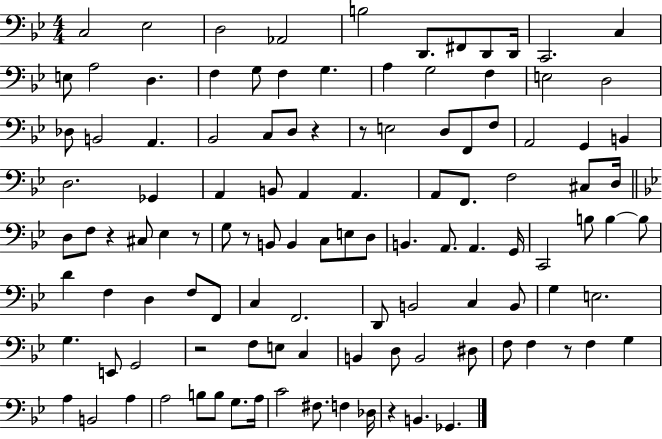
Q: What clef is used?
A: bass